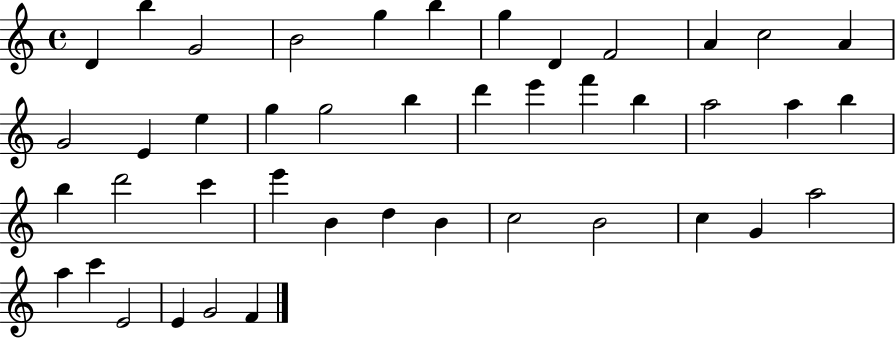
D4/q B5/q G4/h B4/h G5/q B5/q G5/q D4/q F4/h A4/q C5/h A4/q G4/h E4/q E5/q G5/q G5/h B5/q D6/q E6/q F6/q B5/q A5/h A5/q B5/q B5/q D6/h C6/q E6/q B4/q D5/q B4/q C5/h B4/h C5/q G4/q A5/h A5/q C6/q E4/h E4/q G4/h F4/q